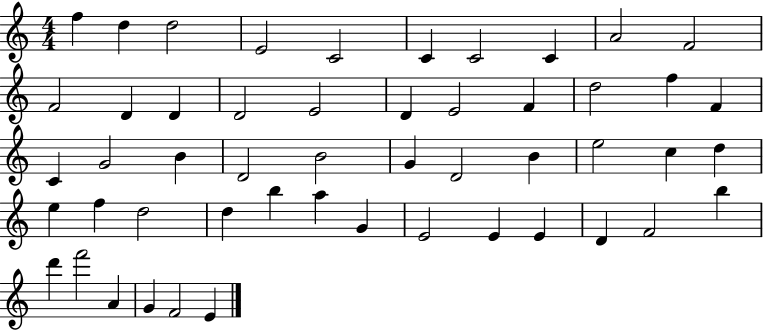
X:1
T:
M:4/4
L:1/8
K:C
f2 d2 d4 | E4 C4 | C2 C4 C2 | A4 F4 |
F4 D2 D2 | D4 E4 | D2 E4 F2 | d4 f2 F2 |
C2 G4 B2 | D4 B4 | G2 D4 B2 | e4 c2 d2 |
e2 f2 d4 | d2 b2 a2 G2 | E4 E2 E2 | D2 F4 b2 |
d'2 f'4 A2 | G2 F4 E2 |]